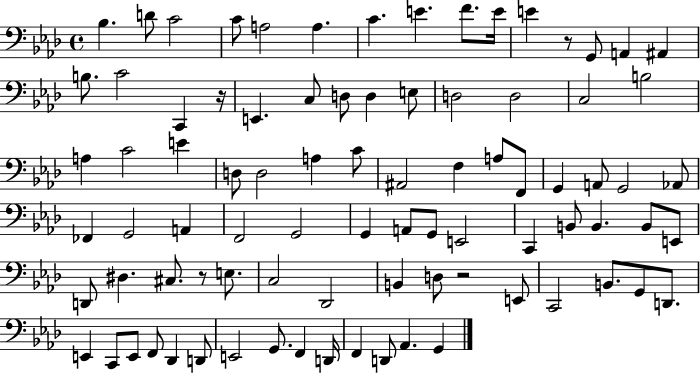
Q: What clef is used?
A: bass